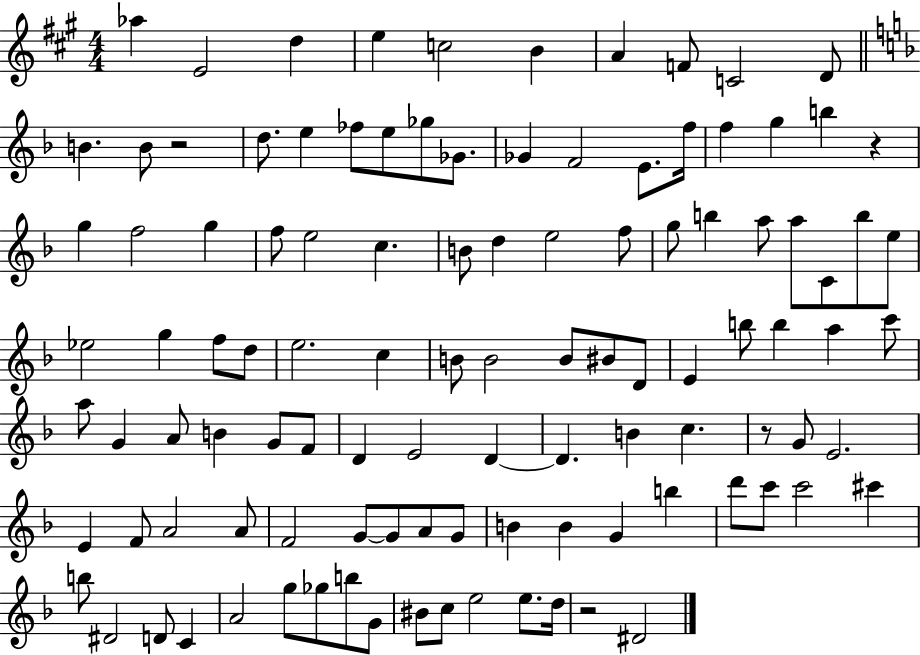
Ab5/q E4/h D5/q E5/q C5/h B4/q A4/q F4/e C4/h D4/e B4/q. B4/e R/h D5/e. E5/q Fb5/e E5/e Gb5/e Gb4/e. Gb4/q F4/h E4/e. F5/s F5/q G5/q B5/q R/q G5/q F5/h G5/q F5/e E5/h C5/q. B4/e D5/q E5/h F5/e G5/e B5/q A5/e A5/e C4/e B5/e E5/e Eb5/h G5/q F5/e D5/e E5/h. C5/q B4/e B4/h B4/e B#4/e D4/e E4/q B5/e B5/q A5/q C6/e A5/e G4/q A4/e B4/q G4/e F4/e D4/q E4/h D4/q D4/q. B4/q C5/q. R/e G4/e E4/h. E4/q F4/e A4/h A4/e F4/h G4/e G4/e A4/e G4/e B4/q B4/q G4/q B5/q D6/e C6/e C6/h C#6/q B5/e D#4/h D4/e C4/q A4/h G5/e Gb5/e B5/e G4/e B#4/e C5/e E5/h E5/e. D5/s R/h D#4/h